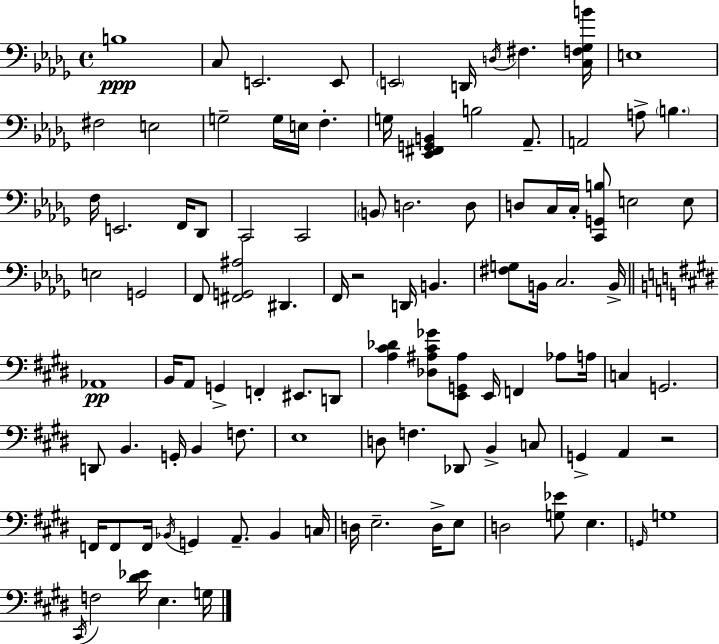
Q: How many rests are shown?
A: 2